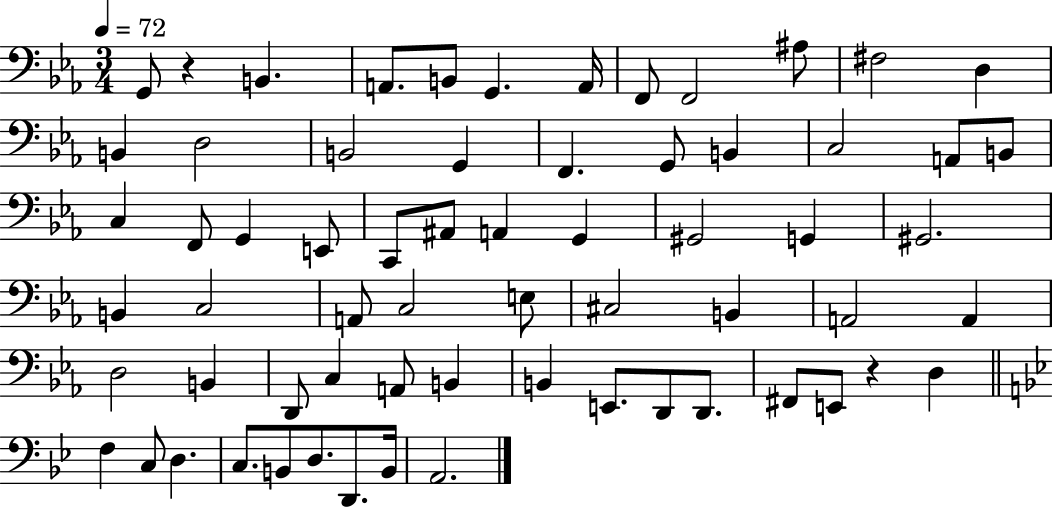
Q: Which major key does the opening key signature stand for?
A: Eb major